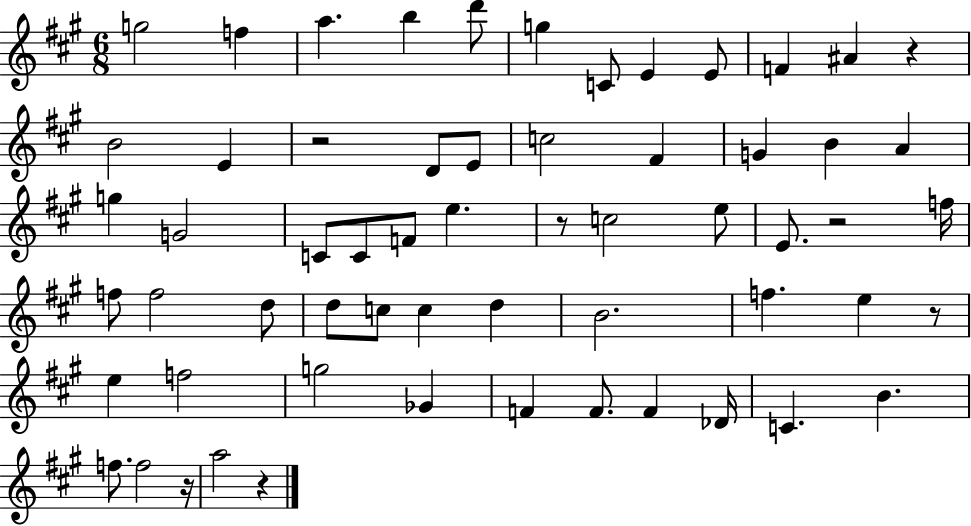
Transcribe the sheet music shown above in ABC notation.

X:1
T:
M:6/8
L:1/8
K:A
=g4 =f2 | a3 b2 d' | =g2 =C E2 E | =F2 ^A2 z2 |
B4 E2 | z4 D E | =c4 F2 | =G2 B2 A2 |
=g2 =G4 | =C =C =F e3 | z =c4 e | E3/2 z4 =f/2 |
=f =f4 d | d =c =c2 d2 | B6 | =f3 e2 z |
e2 =f4 | =g4 _G2 | =F2 =F3/2 =F2 _D/2 | =C3 B3 |
=f3/2 =f4 z/2 | a4 z2 |]